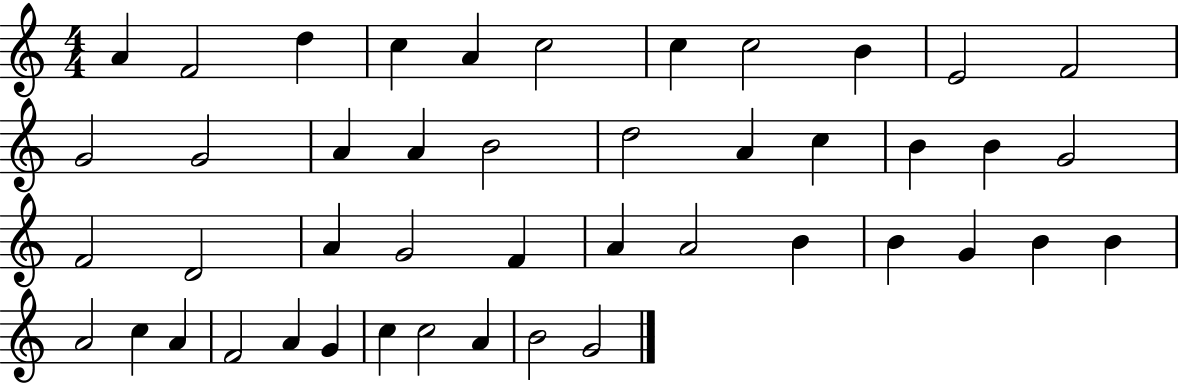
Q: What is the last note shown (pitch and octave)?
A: G4